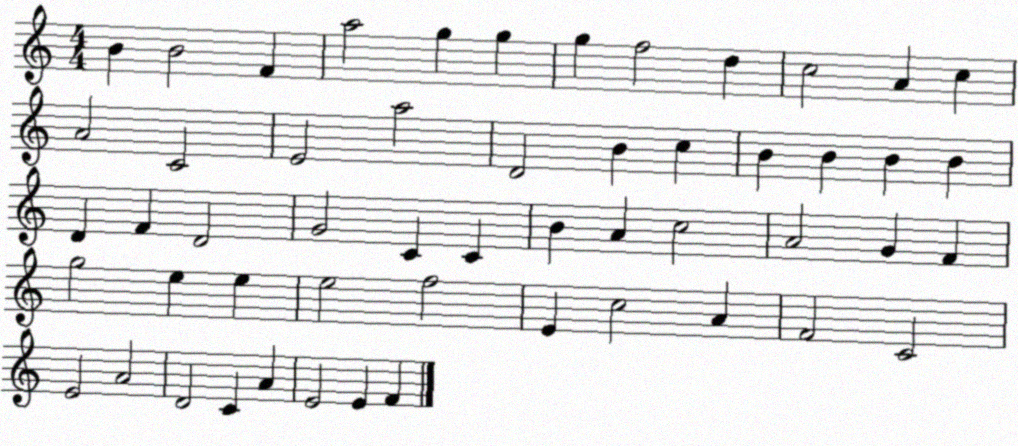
X:1
T:
M:4/4
L:1/8
K:C
B2 B4 F2 | a4 g2 g2 | g2 f4 d2 | c4 A2 c2 |
A4 C4 | E4 a4 | D4 B2 c2 | B2 B2 B2 B2 |
D2 F2 D4 | G4 C2 C2 | B2 A2 c4 | A4 G2 F2 |
g4 e2 e2 | e4 f4 | E2 c4 A2 | F4 C4 |
E4 A4 | D4 C2 A2 | E4 E2 F2 |]